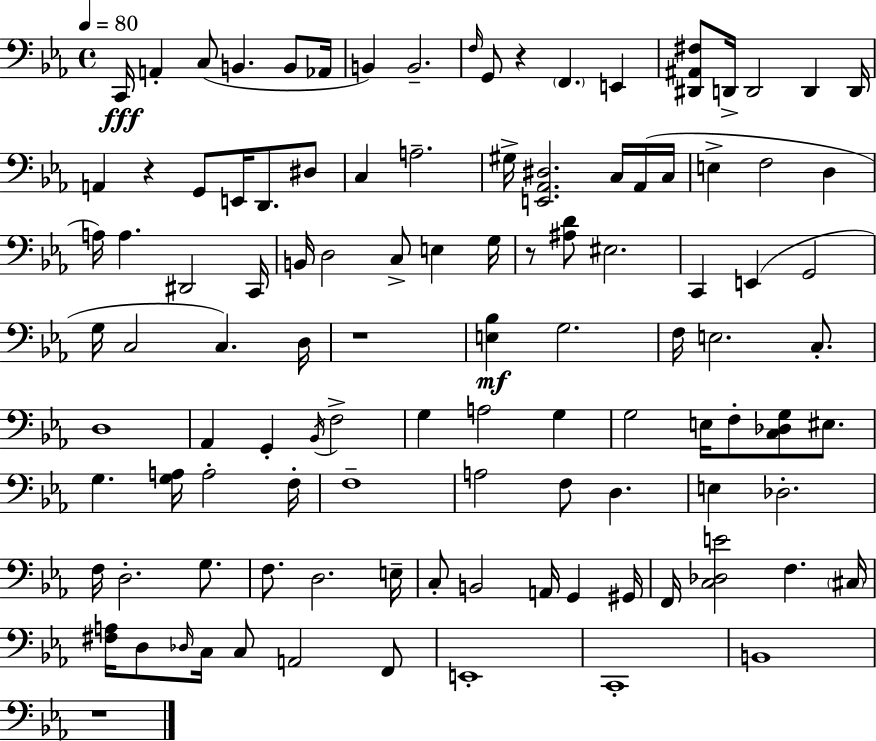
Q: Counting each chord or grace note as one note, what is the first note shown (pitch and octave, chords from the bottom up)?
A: C2